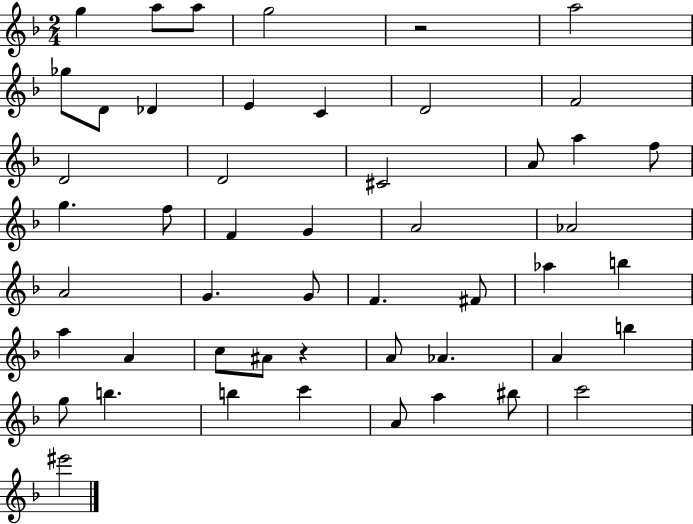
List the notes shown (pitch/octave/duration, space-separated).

G5/q A5/e A5/e G5/h R/h A5/h Gb5/e D4/e Db4/q E4/q C4/q D4/h F4/h D4/h D4/h C#4/h A4/e A5/q F5/e G5/q. F5/e F4/q G4/q A4/h Ab4/h A4/h G4/q. G4/e F4/q. F#4/e Ab5/q B5/q A5/q A4/q C5/e A#4/e R/q A4/e Ab4/q. A4/q B5/q G5/e B5/q. B5/q C6/q A4/e A5/q B#5/e C6/h E#6/h